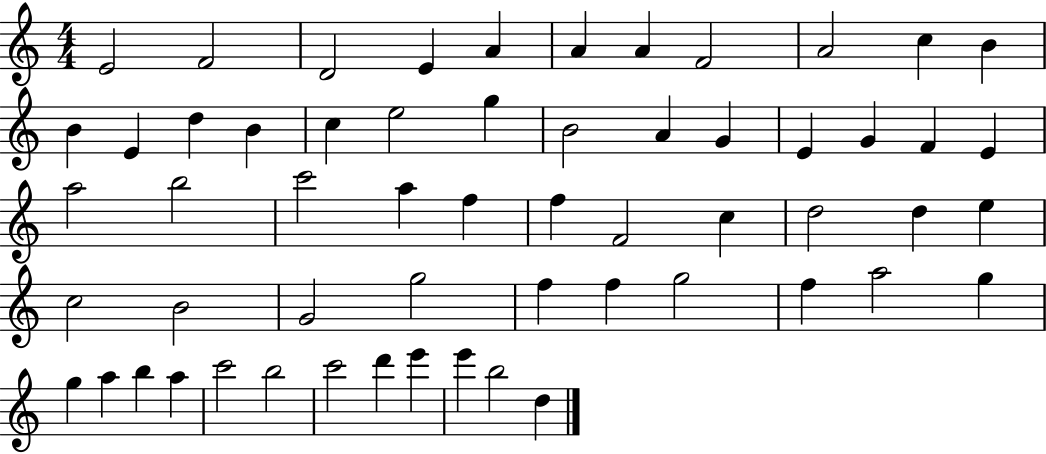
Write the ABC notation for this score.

X:1
T:
M:4/4
L:1/8
K:C
E4 F4 | D4 E2 A2 | A2 A2 F4 | A4 c2 B2 |
B2 E2 d2 B2 | c2 e4 g2 | B4 A2 G2 | E2 G2 F2 E2 |
a4 b4 | c'4 a2 f2 | f2 F4 c2 | d4 d2 e2 |
c4 B4 | G4 g4 | f2 f2 g4 | f2 a4 g2 |
g2 a2 b2 a2 | c'4 b4 | c'4 d'2 e'2 | e'2 b4 d2 |]